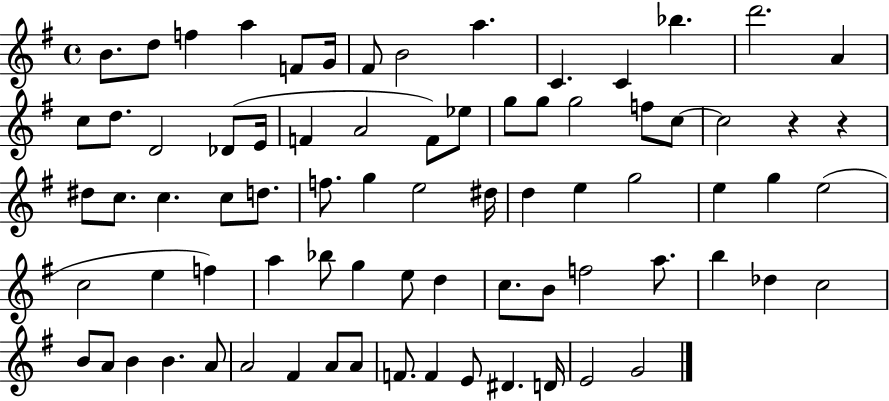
B4/e. D5/e F5/q A5/q F4/e G4/s F#4/e B4/h A5/q. C4/q. C4/q Bb5/q. D6/h. A4/q C5/e D5/e. D4/h Db4/e E4/s F4/q A4/h F4/e Eb5/e G5/e G5/e G5/h F5/e C5/e C5/h R/q R/q D#5/e C5/e. C5/q. C5/e D5/e. F5/e. G5/q E5/h D#5/s D5/q E5/q G5/h E5/q G5/q E5/h C5/h E5/q F5/q A5/q Bb5/e G5/q E5/e D5/q C5/e. B4/e F5/h A5/e. B5/q Db5/q C5/h B4/e A4/e B4/q B4/q. A4/e A4/h F#4/q A4/e A4/e F4/e. F4/q E4/e D#4/q. D4/s E4/h G4/h